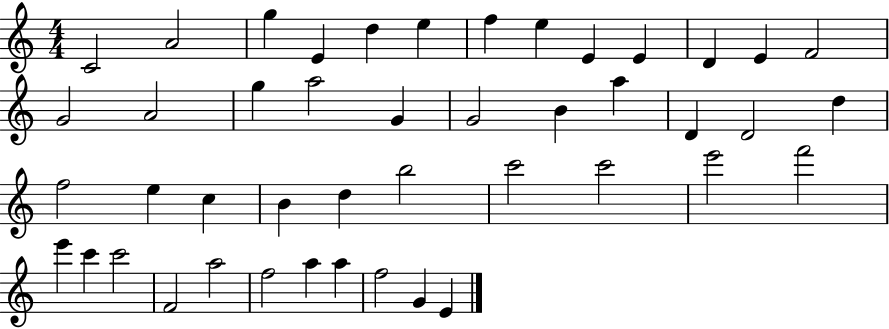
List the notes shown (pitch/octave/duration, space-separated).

C4/h A4/h G5/q E4/q D5/q E5/q F5/q E5/q E4/q E4/q D4/q E4/q F4/h G4/h A4/h G5/q A5/h G4/q G4/h B4/q A5/q D4/q D4/h D5/q F5/h E5/q C5/q B4/q D5/q B5/h C6/h C6/h E6/h F6/h E6/q C6/q C6/h F4/h A5/h F5/h A5/q A5/q F5/h G4/q E4/q